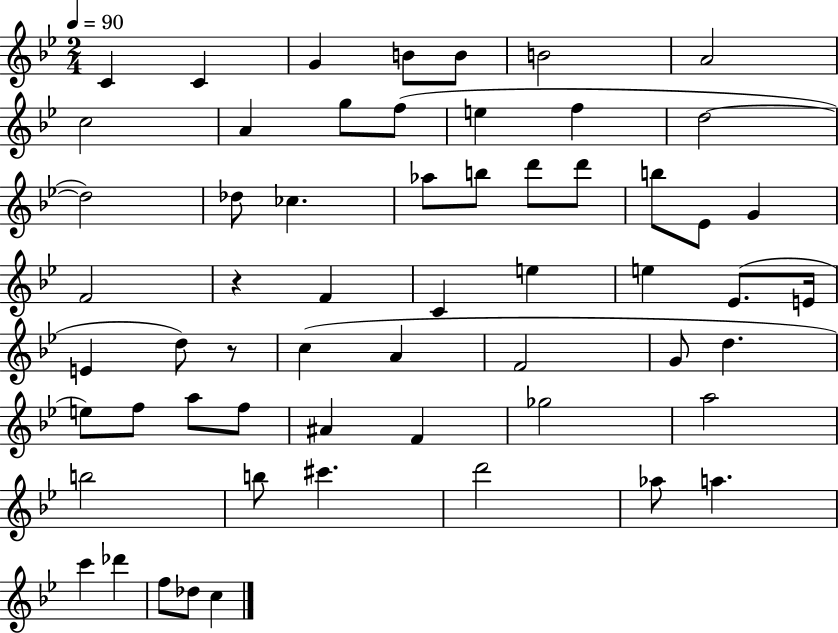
C4/q C4/q G4/q B4/e B4/e B4/h A4/h C5/h A4/q G5/e F5/e E5/q F5/q D5/h D5/h Db5/e Cb5/q. Ab5/e B5/e D6/e D6/e B5/e Eb4/e G4/q F4/h R/q F4/q C4/q E5/q E5/q Eb4/e. E4/s E4/q D5/e R/e C5/q A4/q F4/h G4/e D5/q. E5/e F5/e A5/e F5/e A#4/q F4/q Gb5/h A5/h B5/h B5/e C#6/q. D6/h Ab5/e A5/q. C6/q Db6/q F5/e Db5/e C5/q